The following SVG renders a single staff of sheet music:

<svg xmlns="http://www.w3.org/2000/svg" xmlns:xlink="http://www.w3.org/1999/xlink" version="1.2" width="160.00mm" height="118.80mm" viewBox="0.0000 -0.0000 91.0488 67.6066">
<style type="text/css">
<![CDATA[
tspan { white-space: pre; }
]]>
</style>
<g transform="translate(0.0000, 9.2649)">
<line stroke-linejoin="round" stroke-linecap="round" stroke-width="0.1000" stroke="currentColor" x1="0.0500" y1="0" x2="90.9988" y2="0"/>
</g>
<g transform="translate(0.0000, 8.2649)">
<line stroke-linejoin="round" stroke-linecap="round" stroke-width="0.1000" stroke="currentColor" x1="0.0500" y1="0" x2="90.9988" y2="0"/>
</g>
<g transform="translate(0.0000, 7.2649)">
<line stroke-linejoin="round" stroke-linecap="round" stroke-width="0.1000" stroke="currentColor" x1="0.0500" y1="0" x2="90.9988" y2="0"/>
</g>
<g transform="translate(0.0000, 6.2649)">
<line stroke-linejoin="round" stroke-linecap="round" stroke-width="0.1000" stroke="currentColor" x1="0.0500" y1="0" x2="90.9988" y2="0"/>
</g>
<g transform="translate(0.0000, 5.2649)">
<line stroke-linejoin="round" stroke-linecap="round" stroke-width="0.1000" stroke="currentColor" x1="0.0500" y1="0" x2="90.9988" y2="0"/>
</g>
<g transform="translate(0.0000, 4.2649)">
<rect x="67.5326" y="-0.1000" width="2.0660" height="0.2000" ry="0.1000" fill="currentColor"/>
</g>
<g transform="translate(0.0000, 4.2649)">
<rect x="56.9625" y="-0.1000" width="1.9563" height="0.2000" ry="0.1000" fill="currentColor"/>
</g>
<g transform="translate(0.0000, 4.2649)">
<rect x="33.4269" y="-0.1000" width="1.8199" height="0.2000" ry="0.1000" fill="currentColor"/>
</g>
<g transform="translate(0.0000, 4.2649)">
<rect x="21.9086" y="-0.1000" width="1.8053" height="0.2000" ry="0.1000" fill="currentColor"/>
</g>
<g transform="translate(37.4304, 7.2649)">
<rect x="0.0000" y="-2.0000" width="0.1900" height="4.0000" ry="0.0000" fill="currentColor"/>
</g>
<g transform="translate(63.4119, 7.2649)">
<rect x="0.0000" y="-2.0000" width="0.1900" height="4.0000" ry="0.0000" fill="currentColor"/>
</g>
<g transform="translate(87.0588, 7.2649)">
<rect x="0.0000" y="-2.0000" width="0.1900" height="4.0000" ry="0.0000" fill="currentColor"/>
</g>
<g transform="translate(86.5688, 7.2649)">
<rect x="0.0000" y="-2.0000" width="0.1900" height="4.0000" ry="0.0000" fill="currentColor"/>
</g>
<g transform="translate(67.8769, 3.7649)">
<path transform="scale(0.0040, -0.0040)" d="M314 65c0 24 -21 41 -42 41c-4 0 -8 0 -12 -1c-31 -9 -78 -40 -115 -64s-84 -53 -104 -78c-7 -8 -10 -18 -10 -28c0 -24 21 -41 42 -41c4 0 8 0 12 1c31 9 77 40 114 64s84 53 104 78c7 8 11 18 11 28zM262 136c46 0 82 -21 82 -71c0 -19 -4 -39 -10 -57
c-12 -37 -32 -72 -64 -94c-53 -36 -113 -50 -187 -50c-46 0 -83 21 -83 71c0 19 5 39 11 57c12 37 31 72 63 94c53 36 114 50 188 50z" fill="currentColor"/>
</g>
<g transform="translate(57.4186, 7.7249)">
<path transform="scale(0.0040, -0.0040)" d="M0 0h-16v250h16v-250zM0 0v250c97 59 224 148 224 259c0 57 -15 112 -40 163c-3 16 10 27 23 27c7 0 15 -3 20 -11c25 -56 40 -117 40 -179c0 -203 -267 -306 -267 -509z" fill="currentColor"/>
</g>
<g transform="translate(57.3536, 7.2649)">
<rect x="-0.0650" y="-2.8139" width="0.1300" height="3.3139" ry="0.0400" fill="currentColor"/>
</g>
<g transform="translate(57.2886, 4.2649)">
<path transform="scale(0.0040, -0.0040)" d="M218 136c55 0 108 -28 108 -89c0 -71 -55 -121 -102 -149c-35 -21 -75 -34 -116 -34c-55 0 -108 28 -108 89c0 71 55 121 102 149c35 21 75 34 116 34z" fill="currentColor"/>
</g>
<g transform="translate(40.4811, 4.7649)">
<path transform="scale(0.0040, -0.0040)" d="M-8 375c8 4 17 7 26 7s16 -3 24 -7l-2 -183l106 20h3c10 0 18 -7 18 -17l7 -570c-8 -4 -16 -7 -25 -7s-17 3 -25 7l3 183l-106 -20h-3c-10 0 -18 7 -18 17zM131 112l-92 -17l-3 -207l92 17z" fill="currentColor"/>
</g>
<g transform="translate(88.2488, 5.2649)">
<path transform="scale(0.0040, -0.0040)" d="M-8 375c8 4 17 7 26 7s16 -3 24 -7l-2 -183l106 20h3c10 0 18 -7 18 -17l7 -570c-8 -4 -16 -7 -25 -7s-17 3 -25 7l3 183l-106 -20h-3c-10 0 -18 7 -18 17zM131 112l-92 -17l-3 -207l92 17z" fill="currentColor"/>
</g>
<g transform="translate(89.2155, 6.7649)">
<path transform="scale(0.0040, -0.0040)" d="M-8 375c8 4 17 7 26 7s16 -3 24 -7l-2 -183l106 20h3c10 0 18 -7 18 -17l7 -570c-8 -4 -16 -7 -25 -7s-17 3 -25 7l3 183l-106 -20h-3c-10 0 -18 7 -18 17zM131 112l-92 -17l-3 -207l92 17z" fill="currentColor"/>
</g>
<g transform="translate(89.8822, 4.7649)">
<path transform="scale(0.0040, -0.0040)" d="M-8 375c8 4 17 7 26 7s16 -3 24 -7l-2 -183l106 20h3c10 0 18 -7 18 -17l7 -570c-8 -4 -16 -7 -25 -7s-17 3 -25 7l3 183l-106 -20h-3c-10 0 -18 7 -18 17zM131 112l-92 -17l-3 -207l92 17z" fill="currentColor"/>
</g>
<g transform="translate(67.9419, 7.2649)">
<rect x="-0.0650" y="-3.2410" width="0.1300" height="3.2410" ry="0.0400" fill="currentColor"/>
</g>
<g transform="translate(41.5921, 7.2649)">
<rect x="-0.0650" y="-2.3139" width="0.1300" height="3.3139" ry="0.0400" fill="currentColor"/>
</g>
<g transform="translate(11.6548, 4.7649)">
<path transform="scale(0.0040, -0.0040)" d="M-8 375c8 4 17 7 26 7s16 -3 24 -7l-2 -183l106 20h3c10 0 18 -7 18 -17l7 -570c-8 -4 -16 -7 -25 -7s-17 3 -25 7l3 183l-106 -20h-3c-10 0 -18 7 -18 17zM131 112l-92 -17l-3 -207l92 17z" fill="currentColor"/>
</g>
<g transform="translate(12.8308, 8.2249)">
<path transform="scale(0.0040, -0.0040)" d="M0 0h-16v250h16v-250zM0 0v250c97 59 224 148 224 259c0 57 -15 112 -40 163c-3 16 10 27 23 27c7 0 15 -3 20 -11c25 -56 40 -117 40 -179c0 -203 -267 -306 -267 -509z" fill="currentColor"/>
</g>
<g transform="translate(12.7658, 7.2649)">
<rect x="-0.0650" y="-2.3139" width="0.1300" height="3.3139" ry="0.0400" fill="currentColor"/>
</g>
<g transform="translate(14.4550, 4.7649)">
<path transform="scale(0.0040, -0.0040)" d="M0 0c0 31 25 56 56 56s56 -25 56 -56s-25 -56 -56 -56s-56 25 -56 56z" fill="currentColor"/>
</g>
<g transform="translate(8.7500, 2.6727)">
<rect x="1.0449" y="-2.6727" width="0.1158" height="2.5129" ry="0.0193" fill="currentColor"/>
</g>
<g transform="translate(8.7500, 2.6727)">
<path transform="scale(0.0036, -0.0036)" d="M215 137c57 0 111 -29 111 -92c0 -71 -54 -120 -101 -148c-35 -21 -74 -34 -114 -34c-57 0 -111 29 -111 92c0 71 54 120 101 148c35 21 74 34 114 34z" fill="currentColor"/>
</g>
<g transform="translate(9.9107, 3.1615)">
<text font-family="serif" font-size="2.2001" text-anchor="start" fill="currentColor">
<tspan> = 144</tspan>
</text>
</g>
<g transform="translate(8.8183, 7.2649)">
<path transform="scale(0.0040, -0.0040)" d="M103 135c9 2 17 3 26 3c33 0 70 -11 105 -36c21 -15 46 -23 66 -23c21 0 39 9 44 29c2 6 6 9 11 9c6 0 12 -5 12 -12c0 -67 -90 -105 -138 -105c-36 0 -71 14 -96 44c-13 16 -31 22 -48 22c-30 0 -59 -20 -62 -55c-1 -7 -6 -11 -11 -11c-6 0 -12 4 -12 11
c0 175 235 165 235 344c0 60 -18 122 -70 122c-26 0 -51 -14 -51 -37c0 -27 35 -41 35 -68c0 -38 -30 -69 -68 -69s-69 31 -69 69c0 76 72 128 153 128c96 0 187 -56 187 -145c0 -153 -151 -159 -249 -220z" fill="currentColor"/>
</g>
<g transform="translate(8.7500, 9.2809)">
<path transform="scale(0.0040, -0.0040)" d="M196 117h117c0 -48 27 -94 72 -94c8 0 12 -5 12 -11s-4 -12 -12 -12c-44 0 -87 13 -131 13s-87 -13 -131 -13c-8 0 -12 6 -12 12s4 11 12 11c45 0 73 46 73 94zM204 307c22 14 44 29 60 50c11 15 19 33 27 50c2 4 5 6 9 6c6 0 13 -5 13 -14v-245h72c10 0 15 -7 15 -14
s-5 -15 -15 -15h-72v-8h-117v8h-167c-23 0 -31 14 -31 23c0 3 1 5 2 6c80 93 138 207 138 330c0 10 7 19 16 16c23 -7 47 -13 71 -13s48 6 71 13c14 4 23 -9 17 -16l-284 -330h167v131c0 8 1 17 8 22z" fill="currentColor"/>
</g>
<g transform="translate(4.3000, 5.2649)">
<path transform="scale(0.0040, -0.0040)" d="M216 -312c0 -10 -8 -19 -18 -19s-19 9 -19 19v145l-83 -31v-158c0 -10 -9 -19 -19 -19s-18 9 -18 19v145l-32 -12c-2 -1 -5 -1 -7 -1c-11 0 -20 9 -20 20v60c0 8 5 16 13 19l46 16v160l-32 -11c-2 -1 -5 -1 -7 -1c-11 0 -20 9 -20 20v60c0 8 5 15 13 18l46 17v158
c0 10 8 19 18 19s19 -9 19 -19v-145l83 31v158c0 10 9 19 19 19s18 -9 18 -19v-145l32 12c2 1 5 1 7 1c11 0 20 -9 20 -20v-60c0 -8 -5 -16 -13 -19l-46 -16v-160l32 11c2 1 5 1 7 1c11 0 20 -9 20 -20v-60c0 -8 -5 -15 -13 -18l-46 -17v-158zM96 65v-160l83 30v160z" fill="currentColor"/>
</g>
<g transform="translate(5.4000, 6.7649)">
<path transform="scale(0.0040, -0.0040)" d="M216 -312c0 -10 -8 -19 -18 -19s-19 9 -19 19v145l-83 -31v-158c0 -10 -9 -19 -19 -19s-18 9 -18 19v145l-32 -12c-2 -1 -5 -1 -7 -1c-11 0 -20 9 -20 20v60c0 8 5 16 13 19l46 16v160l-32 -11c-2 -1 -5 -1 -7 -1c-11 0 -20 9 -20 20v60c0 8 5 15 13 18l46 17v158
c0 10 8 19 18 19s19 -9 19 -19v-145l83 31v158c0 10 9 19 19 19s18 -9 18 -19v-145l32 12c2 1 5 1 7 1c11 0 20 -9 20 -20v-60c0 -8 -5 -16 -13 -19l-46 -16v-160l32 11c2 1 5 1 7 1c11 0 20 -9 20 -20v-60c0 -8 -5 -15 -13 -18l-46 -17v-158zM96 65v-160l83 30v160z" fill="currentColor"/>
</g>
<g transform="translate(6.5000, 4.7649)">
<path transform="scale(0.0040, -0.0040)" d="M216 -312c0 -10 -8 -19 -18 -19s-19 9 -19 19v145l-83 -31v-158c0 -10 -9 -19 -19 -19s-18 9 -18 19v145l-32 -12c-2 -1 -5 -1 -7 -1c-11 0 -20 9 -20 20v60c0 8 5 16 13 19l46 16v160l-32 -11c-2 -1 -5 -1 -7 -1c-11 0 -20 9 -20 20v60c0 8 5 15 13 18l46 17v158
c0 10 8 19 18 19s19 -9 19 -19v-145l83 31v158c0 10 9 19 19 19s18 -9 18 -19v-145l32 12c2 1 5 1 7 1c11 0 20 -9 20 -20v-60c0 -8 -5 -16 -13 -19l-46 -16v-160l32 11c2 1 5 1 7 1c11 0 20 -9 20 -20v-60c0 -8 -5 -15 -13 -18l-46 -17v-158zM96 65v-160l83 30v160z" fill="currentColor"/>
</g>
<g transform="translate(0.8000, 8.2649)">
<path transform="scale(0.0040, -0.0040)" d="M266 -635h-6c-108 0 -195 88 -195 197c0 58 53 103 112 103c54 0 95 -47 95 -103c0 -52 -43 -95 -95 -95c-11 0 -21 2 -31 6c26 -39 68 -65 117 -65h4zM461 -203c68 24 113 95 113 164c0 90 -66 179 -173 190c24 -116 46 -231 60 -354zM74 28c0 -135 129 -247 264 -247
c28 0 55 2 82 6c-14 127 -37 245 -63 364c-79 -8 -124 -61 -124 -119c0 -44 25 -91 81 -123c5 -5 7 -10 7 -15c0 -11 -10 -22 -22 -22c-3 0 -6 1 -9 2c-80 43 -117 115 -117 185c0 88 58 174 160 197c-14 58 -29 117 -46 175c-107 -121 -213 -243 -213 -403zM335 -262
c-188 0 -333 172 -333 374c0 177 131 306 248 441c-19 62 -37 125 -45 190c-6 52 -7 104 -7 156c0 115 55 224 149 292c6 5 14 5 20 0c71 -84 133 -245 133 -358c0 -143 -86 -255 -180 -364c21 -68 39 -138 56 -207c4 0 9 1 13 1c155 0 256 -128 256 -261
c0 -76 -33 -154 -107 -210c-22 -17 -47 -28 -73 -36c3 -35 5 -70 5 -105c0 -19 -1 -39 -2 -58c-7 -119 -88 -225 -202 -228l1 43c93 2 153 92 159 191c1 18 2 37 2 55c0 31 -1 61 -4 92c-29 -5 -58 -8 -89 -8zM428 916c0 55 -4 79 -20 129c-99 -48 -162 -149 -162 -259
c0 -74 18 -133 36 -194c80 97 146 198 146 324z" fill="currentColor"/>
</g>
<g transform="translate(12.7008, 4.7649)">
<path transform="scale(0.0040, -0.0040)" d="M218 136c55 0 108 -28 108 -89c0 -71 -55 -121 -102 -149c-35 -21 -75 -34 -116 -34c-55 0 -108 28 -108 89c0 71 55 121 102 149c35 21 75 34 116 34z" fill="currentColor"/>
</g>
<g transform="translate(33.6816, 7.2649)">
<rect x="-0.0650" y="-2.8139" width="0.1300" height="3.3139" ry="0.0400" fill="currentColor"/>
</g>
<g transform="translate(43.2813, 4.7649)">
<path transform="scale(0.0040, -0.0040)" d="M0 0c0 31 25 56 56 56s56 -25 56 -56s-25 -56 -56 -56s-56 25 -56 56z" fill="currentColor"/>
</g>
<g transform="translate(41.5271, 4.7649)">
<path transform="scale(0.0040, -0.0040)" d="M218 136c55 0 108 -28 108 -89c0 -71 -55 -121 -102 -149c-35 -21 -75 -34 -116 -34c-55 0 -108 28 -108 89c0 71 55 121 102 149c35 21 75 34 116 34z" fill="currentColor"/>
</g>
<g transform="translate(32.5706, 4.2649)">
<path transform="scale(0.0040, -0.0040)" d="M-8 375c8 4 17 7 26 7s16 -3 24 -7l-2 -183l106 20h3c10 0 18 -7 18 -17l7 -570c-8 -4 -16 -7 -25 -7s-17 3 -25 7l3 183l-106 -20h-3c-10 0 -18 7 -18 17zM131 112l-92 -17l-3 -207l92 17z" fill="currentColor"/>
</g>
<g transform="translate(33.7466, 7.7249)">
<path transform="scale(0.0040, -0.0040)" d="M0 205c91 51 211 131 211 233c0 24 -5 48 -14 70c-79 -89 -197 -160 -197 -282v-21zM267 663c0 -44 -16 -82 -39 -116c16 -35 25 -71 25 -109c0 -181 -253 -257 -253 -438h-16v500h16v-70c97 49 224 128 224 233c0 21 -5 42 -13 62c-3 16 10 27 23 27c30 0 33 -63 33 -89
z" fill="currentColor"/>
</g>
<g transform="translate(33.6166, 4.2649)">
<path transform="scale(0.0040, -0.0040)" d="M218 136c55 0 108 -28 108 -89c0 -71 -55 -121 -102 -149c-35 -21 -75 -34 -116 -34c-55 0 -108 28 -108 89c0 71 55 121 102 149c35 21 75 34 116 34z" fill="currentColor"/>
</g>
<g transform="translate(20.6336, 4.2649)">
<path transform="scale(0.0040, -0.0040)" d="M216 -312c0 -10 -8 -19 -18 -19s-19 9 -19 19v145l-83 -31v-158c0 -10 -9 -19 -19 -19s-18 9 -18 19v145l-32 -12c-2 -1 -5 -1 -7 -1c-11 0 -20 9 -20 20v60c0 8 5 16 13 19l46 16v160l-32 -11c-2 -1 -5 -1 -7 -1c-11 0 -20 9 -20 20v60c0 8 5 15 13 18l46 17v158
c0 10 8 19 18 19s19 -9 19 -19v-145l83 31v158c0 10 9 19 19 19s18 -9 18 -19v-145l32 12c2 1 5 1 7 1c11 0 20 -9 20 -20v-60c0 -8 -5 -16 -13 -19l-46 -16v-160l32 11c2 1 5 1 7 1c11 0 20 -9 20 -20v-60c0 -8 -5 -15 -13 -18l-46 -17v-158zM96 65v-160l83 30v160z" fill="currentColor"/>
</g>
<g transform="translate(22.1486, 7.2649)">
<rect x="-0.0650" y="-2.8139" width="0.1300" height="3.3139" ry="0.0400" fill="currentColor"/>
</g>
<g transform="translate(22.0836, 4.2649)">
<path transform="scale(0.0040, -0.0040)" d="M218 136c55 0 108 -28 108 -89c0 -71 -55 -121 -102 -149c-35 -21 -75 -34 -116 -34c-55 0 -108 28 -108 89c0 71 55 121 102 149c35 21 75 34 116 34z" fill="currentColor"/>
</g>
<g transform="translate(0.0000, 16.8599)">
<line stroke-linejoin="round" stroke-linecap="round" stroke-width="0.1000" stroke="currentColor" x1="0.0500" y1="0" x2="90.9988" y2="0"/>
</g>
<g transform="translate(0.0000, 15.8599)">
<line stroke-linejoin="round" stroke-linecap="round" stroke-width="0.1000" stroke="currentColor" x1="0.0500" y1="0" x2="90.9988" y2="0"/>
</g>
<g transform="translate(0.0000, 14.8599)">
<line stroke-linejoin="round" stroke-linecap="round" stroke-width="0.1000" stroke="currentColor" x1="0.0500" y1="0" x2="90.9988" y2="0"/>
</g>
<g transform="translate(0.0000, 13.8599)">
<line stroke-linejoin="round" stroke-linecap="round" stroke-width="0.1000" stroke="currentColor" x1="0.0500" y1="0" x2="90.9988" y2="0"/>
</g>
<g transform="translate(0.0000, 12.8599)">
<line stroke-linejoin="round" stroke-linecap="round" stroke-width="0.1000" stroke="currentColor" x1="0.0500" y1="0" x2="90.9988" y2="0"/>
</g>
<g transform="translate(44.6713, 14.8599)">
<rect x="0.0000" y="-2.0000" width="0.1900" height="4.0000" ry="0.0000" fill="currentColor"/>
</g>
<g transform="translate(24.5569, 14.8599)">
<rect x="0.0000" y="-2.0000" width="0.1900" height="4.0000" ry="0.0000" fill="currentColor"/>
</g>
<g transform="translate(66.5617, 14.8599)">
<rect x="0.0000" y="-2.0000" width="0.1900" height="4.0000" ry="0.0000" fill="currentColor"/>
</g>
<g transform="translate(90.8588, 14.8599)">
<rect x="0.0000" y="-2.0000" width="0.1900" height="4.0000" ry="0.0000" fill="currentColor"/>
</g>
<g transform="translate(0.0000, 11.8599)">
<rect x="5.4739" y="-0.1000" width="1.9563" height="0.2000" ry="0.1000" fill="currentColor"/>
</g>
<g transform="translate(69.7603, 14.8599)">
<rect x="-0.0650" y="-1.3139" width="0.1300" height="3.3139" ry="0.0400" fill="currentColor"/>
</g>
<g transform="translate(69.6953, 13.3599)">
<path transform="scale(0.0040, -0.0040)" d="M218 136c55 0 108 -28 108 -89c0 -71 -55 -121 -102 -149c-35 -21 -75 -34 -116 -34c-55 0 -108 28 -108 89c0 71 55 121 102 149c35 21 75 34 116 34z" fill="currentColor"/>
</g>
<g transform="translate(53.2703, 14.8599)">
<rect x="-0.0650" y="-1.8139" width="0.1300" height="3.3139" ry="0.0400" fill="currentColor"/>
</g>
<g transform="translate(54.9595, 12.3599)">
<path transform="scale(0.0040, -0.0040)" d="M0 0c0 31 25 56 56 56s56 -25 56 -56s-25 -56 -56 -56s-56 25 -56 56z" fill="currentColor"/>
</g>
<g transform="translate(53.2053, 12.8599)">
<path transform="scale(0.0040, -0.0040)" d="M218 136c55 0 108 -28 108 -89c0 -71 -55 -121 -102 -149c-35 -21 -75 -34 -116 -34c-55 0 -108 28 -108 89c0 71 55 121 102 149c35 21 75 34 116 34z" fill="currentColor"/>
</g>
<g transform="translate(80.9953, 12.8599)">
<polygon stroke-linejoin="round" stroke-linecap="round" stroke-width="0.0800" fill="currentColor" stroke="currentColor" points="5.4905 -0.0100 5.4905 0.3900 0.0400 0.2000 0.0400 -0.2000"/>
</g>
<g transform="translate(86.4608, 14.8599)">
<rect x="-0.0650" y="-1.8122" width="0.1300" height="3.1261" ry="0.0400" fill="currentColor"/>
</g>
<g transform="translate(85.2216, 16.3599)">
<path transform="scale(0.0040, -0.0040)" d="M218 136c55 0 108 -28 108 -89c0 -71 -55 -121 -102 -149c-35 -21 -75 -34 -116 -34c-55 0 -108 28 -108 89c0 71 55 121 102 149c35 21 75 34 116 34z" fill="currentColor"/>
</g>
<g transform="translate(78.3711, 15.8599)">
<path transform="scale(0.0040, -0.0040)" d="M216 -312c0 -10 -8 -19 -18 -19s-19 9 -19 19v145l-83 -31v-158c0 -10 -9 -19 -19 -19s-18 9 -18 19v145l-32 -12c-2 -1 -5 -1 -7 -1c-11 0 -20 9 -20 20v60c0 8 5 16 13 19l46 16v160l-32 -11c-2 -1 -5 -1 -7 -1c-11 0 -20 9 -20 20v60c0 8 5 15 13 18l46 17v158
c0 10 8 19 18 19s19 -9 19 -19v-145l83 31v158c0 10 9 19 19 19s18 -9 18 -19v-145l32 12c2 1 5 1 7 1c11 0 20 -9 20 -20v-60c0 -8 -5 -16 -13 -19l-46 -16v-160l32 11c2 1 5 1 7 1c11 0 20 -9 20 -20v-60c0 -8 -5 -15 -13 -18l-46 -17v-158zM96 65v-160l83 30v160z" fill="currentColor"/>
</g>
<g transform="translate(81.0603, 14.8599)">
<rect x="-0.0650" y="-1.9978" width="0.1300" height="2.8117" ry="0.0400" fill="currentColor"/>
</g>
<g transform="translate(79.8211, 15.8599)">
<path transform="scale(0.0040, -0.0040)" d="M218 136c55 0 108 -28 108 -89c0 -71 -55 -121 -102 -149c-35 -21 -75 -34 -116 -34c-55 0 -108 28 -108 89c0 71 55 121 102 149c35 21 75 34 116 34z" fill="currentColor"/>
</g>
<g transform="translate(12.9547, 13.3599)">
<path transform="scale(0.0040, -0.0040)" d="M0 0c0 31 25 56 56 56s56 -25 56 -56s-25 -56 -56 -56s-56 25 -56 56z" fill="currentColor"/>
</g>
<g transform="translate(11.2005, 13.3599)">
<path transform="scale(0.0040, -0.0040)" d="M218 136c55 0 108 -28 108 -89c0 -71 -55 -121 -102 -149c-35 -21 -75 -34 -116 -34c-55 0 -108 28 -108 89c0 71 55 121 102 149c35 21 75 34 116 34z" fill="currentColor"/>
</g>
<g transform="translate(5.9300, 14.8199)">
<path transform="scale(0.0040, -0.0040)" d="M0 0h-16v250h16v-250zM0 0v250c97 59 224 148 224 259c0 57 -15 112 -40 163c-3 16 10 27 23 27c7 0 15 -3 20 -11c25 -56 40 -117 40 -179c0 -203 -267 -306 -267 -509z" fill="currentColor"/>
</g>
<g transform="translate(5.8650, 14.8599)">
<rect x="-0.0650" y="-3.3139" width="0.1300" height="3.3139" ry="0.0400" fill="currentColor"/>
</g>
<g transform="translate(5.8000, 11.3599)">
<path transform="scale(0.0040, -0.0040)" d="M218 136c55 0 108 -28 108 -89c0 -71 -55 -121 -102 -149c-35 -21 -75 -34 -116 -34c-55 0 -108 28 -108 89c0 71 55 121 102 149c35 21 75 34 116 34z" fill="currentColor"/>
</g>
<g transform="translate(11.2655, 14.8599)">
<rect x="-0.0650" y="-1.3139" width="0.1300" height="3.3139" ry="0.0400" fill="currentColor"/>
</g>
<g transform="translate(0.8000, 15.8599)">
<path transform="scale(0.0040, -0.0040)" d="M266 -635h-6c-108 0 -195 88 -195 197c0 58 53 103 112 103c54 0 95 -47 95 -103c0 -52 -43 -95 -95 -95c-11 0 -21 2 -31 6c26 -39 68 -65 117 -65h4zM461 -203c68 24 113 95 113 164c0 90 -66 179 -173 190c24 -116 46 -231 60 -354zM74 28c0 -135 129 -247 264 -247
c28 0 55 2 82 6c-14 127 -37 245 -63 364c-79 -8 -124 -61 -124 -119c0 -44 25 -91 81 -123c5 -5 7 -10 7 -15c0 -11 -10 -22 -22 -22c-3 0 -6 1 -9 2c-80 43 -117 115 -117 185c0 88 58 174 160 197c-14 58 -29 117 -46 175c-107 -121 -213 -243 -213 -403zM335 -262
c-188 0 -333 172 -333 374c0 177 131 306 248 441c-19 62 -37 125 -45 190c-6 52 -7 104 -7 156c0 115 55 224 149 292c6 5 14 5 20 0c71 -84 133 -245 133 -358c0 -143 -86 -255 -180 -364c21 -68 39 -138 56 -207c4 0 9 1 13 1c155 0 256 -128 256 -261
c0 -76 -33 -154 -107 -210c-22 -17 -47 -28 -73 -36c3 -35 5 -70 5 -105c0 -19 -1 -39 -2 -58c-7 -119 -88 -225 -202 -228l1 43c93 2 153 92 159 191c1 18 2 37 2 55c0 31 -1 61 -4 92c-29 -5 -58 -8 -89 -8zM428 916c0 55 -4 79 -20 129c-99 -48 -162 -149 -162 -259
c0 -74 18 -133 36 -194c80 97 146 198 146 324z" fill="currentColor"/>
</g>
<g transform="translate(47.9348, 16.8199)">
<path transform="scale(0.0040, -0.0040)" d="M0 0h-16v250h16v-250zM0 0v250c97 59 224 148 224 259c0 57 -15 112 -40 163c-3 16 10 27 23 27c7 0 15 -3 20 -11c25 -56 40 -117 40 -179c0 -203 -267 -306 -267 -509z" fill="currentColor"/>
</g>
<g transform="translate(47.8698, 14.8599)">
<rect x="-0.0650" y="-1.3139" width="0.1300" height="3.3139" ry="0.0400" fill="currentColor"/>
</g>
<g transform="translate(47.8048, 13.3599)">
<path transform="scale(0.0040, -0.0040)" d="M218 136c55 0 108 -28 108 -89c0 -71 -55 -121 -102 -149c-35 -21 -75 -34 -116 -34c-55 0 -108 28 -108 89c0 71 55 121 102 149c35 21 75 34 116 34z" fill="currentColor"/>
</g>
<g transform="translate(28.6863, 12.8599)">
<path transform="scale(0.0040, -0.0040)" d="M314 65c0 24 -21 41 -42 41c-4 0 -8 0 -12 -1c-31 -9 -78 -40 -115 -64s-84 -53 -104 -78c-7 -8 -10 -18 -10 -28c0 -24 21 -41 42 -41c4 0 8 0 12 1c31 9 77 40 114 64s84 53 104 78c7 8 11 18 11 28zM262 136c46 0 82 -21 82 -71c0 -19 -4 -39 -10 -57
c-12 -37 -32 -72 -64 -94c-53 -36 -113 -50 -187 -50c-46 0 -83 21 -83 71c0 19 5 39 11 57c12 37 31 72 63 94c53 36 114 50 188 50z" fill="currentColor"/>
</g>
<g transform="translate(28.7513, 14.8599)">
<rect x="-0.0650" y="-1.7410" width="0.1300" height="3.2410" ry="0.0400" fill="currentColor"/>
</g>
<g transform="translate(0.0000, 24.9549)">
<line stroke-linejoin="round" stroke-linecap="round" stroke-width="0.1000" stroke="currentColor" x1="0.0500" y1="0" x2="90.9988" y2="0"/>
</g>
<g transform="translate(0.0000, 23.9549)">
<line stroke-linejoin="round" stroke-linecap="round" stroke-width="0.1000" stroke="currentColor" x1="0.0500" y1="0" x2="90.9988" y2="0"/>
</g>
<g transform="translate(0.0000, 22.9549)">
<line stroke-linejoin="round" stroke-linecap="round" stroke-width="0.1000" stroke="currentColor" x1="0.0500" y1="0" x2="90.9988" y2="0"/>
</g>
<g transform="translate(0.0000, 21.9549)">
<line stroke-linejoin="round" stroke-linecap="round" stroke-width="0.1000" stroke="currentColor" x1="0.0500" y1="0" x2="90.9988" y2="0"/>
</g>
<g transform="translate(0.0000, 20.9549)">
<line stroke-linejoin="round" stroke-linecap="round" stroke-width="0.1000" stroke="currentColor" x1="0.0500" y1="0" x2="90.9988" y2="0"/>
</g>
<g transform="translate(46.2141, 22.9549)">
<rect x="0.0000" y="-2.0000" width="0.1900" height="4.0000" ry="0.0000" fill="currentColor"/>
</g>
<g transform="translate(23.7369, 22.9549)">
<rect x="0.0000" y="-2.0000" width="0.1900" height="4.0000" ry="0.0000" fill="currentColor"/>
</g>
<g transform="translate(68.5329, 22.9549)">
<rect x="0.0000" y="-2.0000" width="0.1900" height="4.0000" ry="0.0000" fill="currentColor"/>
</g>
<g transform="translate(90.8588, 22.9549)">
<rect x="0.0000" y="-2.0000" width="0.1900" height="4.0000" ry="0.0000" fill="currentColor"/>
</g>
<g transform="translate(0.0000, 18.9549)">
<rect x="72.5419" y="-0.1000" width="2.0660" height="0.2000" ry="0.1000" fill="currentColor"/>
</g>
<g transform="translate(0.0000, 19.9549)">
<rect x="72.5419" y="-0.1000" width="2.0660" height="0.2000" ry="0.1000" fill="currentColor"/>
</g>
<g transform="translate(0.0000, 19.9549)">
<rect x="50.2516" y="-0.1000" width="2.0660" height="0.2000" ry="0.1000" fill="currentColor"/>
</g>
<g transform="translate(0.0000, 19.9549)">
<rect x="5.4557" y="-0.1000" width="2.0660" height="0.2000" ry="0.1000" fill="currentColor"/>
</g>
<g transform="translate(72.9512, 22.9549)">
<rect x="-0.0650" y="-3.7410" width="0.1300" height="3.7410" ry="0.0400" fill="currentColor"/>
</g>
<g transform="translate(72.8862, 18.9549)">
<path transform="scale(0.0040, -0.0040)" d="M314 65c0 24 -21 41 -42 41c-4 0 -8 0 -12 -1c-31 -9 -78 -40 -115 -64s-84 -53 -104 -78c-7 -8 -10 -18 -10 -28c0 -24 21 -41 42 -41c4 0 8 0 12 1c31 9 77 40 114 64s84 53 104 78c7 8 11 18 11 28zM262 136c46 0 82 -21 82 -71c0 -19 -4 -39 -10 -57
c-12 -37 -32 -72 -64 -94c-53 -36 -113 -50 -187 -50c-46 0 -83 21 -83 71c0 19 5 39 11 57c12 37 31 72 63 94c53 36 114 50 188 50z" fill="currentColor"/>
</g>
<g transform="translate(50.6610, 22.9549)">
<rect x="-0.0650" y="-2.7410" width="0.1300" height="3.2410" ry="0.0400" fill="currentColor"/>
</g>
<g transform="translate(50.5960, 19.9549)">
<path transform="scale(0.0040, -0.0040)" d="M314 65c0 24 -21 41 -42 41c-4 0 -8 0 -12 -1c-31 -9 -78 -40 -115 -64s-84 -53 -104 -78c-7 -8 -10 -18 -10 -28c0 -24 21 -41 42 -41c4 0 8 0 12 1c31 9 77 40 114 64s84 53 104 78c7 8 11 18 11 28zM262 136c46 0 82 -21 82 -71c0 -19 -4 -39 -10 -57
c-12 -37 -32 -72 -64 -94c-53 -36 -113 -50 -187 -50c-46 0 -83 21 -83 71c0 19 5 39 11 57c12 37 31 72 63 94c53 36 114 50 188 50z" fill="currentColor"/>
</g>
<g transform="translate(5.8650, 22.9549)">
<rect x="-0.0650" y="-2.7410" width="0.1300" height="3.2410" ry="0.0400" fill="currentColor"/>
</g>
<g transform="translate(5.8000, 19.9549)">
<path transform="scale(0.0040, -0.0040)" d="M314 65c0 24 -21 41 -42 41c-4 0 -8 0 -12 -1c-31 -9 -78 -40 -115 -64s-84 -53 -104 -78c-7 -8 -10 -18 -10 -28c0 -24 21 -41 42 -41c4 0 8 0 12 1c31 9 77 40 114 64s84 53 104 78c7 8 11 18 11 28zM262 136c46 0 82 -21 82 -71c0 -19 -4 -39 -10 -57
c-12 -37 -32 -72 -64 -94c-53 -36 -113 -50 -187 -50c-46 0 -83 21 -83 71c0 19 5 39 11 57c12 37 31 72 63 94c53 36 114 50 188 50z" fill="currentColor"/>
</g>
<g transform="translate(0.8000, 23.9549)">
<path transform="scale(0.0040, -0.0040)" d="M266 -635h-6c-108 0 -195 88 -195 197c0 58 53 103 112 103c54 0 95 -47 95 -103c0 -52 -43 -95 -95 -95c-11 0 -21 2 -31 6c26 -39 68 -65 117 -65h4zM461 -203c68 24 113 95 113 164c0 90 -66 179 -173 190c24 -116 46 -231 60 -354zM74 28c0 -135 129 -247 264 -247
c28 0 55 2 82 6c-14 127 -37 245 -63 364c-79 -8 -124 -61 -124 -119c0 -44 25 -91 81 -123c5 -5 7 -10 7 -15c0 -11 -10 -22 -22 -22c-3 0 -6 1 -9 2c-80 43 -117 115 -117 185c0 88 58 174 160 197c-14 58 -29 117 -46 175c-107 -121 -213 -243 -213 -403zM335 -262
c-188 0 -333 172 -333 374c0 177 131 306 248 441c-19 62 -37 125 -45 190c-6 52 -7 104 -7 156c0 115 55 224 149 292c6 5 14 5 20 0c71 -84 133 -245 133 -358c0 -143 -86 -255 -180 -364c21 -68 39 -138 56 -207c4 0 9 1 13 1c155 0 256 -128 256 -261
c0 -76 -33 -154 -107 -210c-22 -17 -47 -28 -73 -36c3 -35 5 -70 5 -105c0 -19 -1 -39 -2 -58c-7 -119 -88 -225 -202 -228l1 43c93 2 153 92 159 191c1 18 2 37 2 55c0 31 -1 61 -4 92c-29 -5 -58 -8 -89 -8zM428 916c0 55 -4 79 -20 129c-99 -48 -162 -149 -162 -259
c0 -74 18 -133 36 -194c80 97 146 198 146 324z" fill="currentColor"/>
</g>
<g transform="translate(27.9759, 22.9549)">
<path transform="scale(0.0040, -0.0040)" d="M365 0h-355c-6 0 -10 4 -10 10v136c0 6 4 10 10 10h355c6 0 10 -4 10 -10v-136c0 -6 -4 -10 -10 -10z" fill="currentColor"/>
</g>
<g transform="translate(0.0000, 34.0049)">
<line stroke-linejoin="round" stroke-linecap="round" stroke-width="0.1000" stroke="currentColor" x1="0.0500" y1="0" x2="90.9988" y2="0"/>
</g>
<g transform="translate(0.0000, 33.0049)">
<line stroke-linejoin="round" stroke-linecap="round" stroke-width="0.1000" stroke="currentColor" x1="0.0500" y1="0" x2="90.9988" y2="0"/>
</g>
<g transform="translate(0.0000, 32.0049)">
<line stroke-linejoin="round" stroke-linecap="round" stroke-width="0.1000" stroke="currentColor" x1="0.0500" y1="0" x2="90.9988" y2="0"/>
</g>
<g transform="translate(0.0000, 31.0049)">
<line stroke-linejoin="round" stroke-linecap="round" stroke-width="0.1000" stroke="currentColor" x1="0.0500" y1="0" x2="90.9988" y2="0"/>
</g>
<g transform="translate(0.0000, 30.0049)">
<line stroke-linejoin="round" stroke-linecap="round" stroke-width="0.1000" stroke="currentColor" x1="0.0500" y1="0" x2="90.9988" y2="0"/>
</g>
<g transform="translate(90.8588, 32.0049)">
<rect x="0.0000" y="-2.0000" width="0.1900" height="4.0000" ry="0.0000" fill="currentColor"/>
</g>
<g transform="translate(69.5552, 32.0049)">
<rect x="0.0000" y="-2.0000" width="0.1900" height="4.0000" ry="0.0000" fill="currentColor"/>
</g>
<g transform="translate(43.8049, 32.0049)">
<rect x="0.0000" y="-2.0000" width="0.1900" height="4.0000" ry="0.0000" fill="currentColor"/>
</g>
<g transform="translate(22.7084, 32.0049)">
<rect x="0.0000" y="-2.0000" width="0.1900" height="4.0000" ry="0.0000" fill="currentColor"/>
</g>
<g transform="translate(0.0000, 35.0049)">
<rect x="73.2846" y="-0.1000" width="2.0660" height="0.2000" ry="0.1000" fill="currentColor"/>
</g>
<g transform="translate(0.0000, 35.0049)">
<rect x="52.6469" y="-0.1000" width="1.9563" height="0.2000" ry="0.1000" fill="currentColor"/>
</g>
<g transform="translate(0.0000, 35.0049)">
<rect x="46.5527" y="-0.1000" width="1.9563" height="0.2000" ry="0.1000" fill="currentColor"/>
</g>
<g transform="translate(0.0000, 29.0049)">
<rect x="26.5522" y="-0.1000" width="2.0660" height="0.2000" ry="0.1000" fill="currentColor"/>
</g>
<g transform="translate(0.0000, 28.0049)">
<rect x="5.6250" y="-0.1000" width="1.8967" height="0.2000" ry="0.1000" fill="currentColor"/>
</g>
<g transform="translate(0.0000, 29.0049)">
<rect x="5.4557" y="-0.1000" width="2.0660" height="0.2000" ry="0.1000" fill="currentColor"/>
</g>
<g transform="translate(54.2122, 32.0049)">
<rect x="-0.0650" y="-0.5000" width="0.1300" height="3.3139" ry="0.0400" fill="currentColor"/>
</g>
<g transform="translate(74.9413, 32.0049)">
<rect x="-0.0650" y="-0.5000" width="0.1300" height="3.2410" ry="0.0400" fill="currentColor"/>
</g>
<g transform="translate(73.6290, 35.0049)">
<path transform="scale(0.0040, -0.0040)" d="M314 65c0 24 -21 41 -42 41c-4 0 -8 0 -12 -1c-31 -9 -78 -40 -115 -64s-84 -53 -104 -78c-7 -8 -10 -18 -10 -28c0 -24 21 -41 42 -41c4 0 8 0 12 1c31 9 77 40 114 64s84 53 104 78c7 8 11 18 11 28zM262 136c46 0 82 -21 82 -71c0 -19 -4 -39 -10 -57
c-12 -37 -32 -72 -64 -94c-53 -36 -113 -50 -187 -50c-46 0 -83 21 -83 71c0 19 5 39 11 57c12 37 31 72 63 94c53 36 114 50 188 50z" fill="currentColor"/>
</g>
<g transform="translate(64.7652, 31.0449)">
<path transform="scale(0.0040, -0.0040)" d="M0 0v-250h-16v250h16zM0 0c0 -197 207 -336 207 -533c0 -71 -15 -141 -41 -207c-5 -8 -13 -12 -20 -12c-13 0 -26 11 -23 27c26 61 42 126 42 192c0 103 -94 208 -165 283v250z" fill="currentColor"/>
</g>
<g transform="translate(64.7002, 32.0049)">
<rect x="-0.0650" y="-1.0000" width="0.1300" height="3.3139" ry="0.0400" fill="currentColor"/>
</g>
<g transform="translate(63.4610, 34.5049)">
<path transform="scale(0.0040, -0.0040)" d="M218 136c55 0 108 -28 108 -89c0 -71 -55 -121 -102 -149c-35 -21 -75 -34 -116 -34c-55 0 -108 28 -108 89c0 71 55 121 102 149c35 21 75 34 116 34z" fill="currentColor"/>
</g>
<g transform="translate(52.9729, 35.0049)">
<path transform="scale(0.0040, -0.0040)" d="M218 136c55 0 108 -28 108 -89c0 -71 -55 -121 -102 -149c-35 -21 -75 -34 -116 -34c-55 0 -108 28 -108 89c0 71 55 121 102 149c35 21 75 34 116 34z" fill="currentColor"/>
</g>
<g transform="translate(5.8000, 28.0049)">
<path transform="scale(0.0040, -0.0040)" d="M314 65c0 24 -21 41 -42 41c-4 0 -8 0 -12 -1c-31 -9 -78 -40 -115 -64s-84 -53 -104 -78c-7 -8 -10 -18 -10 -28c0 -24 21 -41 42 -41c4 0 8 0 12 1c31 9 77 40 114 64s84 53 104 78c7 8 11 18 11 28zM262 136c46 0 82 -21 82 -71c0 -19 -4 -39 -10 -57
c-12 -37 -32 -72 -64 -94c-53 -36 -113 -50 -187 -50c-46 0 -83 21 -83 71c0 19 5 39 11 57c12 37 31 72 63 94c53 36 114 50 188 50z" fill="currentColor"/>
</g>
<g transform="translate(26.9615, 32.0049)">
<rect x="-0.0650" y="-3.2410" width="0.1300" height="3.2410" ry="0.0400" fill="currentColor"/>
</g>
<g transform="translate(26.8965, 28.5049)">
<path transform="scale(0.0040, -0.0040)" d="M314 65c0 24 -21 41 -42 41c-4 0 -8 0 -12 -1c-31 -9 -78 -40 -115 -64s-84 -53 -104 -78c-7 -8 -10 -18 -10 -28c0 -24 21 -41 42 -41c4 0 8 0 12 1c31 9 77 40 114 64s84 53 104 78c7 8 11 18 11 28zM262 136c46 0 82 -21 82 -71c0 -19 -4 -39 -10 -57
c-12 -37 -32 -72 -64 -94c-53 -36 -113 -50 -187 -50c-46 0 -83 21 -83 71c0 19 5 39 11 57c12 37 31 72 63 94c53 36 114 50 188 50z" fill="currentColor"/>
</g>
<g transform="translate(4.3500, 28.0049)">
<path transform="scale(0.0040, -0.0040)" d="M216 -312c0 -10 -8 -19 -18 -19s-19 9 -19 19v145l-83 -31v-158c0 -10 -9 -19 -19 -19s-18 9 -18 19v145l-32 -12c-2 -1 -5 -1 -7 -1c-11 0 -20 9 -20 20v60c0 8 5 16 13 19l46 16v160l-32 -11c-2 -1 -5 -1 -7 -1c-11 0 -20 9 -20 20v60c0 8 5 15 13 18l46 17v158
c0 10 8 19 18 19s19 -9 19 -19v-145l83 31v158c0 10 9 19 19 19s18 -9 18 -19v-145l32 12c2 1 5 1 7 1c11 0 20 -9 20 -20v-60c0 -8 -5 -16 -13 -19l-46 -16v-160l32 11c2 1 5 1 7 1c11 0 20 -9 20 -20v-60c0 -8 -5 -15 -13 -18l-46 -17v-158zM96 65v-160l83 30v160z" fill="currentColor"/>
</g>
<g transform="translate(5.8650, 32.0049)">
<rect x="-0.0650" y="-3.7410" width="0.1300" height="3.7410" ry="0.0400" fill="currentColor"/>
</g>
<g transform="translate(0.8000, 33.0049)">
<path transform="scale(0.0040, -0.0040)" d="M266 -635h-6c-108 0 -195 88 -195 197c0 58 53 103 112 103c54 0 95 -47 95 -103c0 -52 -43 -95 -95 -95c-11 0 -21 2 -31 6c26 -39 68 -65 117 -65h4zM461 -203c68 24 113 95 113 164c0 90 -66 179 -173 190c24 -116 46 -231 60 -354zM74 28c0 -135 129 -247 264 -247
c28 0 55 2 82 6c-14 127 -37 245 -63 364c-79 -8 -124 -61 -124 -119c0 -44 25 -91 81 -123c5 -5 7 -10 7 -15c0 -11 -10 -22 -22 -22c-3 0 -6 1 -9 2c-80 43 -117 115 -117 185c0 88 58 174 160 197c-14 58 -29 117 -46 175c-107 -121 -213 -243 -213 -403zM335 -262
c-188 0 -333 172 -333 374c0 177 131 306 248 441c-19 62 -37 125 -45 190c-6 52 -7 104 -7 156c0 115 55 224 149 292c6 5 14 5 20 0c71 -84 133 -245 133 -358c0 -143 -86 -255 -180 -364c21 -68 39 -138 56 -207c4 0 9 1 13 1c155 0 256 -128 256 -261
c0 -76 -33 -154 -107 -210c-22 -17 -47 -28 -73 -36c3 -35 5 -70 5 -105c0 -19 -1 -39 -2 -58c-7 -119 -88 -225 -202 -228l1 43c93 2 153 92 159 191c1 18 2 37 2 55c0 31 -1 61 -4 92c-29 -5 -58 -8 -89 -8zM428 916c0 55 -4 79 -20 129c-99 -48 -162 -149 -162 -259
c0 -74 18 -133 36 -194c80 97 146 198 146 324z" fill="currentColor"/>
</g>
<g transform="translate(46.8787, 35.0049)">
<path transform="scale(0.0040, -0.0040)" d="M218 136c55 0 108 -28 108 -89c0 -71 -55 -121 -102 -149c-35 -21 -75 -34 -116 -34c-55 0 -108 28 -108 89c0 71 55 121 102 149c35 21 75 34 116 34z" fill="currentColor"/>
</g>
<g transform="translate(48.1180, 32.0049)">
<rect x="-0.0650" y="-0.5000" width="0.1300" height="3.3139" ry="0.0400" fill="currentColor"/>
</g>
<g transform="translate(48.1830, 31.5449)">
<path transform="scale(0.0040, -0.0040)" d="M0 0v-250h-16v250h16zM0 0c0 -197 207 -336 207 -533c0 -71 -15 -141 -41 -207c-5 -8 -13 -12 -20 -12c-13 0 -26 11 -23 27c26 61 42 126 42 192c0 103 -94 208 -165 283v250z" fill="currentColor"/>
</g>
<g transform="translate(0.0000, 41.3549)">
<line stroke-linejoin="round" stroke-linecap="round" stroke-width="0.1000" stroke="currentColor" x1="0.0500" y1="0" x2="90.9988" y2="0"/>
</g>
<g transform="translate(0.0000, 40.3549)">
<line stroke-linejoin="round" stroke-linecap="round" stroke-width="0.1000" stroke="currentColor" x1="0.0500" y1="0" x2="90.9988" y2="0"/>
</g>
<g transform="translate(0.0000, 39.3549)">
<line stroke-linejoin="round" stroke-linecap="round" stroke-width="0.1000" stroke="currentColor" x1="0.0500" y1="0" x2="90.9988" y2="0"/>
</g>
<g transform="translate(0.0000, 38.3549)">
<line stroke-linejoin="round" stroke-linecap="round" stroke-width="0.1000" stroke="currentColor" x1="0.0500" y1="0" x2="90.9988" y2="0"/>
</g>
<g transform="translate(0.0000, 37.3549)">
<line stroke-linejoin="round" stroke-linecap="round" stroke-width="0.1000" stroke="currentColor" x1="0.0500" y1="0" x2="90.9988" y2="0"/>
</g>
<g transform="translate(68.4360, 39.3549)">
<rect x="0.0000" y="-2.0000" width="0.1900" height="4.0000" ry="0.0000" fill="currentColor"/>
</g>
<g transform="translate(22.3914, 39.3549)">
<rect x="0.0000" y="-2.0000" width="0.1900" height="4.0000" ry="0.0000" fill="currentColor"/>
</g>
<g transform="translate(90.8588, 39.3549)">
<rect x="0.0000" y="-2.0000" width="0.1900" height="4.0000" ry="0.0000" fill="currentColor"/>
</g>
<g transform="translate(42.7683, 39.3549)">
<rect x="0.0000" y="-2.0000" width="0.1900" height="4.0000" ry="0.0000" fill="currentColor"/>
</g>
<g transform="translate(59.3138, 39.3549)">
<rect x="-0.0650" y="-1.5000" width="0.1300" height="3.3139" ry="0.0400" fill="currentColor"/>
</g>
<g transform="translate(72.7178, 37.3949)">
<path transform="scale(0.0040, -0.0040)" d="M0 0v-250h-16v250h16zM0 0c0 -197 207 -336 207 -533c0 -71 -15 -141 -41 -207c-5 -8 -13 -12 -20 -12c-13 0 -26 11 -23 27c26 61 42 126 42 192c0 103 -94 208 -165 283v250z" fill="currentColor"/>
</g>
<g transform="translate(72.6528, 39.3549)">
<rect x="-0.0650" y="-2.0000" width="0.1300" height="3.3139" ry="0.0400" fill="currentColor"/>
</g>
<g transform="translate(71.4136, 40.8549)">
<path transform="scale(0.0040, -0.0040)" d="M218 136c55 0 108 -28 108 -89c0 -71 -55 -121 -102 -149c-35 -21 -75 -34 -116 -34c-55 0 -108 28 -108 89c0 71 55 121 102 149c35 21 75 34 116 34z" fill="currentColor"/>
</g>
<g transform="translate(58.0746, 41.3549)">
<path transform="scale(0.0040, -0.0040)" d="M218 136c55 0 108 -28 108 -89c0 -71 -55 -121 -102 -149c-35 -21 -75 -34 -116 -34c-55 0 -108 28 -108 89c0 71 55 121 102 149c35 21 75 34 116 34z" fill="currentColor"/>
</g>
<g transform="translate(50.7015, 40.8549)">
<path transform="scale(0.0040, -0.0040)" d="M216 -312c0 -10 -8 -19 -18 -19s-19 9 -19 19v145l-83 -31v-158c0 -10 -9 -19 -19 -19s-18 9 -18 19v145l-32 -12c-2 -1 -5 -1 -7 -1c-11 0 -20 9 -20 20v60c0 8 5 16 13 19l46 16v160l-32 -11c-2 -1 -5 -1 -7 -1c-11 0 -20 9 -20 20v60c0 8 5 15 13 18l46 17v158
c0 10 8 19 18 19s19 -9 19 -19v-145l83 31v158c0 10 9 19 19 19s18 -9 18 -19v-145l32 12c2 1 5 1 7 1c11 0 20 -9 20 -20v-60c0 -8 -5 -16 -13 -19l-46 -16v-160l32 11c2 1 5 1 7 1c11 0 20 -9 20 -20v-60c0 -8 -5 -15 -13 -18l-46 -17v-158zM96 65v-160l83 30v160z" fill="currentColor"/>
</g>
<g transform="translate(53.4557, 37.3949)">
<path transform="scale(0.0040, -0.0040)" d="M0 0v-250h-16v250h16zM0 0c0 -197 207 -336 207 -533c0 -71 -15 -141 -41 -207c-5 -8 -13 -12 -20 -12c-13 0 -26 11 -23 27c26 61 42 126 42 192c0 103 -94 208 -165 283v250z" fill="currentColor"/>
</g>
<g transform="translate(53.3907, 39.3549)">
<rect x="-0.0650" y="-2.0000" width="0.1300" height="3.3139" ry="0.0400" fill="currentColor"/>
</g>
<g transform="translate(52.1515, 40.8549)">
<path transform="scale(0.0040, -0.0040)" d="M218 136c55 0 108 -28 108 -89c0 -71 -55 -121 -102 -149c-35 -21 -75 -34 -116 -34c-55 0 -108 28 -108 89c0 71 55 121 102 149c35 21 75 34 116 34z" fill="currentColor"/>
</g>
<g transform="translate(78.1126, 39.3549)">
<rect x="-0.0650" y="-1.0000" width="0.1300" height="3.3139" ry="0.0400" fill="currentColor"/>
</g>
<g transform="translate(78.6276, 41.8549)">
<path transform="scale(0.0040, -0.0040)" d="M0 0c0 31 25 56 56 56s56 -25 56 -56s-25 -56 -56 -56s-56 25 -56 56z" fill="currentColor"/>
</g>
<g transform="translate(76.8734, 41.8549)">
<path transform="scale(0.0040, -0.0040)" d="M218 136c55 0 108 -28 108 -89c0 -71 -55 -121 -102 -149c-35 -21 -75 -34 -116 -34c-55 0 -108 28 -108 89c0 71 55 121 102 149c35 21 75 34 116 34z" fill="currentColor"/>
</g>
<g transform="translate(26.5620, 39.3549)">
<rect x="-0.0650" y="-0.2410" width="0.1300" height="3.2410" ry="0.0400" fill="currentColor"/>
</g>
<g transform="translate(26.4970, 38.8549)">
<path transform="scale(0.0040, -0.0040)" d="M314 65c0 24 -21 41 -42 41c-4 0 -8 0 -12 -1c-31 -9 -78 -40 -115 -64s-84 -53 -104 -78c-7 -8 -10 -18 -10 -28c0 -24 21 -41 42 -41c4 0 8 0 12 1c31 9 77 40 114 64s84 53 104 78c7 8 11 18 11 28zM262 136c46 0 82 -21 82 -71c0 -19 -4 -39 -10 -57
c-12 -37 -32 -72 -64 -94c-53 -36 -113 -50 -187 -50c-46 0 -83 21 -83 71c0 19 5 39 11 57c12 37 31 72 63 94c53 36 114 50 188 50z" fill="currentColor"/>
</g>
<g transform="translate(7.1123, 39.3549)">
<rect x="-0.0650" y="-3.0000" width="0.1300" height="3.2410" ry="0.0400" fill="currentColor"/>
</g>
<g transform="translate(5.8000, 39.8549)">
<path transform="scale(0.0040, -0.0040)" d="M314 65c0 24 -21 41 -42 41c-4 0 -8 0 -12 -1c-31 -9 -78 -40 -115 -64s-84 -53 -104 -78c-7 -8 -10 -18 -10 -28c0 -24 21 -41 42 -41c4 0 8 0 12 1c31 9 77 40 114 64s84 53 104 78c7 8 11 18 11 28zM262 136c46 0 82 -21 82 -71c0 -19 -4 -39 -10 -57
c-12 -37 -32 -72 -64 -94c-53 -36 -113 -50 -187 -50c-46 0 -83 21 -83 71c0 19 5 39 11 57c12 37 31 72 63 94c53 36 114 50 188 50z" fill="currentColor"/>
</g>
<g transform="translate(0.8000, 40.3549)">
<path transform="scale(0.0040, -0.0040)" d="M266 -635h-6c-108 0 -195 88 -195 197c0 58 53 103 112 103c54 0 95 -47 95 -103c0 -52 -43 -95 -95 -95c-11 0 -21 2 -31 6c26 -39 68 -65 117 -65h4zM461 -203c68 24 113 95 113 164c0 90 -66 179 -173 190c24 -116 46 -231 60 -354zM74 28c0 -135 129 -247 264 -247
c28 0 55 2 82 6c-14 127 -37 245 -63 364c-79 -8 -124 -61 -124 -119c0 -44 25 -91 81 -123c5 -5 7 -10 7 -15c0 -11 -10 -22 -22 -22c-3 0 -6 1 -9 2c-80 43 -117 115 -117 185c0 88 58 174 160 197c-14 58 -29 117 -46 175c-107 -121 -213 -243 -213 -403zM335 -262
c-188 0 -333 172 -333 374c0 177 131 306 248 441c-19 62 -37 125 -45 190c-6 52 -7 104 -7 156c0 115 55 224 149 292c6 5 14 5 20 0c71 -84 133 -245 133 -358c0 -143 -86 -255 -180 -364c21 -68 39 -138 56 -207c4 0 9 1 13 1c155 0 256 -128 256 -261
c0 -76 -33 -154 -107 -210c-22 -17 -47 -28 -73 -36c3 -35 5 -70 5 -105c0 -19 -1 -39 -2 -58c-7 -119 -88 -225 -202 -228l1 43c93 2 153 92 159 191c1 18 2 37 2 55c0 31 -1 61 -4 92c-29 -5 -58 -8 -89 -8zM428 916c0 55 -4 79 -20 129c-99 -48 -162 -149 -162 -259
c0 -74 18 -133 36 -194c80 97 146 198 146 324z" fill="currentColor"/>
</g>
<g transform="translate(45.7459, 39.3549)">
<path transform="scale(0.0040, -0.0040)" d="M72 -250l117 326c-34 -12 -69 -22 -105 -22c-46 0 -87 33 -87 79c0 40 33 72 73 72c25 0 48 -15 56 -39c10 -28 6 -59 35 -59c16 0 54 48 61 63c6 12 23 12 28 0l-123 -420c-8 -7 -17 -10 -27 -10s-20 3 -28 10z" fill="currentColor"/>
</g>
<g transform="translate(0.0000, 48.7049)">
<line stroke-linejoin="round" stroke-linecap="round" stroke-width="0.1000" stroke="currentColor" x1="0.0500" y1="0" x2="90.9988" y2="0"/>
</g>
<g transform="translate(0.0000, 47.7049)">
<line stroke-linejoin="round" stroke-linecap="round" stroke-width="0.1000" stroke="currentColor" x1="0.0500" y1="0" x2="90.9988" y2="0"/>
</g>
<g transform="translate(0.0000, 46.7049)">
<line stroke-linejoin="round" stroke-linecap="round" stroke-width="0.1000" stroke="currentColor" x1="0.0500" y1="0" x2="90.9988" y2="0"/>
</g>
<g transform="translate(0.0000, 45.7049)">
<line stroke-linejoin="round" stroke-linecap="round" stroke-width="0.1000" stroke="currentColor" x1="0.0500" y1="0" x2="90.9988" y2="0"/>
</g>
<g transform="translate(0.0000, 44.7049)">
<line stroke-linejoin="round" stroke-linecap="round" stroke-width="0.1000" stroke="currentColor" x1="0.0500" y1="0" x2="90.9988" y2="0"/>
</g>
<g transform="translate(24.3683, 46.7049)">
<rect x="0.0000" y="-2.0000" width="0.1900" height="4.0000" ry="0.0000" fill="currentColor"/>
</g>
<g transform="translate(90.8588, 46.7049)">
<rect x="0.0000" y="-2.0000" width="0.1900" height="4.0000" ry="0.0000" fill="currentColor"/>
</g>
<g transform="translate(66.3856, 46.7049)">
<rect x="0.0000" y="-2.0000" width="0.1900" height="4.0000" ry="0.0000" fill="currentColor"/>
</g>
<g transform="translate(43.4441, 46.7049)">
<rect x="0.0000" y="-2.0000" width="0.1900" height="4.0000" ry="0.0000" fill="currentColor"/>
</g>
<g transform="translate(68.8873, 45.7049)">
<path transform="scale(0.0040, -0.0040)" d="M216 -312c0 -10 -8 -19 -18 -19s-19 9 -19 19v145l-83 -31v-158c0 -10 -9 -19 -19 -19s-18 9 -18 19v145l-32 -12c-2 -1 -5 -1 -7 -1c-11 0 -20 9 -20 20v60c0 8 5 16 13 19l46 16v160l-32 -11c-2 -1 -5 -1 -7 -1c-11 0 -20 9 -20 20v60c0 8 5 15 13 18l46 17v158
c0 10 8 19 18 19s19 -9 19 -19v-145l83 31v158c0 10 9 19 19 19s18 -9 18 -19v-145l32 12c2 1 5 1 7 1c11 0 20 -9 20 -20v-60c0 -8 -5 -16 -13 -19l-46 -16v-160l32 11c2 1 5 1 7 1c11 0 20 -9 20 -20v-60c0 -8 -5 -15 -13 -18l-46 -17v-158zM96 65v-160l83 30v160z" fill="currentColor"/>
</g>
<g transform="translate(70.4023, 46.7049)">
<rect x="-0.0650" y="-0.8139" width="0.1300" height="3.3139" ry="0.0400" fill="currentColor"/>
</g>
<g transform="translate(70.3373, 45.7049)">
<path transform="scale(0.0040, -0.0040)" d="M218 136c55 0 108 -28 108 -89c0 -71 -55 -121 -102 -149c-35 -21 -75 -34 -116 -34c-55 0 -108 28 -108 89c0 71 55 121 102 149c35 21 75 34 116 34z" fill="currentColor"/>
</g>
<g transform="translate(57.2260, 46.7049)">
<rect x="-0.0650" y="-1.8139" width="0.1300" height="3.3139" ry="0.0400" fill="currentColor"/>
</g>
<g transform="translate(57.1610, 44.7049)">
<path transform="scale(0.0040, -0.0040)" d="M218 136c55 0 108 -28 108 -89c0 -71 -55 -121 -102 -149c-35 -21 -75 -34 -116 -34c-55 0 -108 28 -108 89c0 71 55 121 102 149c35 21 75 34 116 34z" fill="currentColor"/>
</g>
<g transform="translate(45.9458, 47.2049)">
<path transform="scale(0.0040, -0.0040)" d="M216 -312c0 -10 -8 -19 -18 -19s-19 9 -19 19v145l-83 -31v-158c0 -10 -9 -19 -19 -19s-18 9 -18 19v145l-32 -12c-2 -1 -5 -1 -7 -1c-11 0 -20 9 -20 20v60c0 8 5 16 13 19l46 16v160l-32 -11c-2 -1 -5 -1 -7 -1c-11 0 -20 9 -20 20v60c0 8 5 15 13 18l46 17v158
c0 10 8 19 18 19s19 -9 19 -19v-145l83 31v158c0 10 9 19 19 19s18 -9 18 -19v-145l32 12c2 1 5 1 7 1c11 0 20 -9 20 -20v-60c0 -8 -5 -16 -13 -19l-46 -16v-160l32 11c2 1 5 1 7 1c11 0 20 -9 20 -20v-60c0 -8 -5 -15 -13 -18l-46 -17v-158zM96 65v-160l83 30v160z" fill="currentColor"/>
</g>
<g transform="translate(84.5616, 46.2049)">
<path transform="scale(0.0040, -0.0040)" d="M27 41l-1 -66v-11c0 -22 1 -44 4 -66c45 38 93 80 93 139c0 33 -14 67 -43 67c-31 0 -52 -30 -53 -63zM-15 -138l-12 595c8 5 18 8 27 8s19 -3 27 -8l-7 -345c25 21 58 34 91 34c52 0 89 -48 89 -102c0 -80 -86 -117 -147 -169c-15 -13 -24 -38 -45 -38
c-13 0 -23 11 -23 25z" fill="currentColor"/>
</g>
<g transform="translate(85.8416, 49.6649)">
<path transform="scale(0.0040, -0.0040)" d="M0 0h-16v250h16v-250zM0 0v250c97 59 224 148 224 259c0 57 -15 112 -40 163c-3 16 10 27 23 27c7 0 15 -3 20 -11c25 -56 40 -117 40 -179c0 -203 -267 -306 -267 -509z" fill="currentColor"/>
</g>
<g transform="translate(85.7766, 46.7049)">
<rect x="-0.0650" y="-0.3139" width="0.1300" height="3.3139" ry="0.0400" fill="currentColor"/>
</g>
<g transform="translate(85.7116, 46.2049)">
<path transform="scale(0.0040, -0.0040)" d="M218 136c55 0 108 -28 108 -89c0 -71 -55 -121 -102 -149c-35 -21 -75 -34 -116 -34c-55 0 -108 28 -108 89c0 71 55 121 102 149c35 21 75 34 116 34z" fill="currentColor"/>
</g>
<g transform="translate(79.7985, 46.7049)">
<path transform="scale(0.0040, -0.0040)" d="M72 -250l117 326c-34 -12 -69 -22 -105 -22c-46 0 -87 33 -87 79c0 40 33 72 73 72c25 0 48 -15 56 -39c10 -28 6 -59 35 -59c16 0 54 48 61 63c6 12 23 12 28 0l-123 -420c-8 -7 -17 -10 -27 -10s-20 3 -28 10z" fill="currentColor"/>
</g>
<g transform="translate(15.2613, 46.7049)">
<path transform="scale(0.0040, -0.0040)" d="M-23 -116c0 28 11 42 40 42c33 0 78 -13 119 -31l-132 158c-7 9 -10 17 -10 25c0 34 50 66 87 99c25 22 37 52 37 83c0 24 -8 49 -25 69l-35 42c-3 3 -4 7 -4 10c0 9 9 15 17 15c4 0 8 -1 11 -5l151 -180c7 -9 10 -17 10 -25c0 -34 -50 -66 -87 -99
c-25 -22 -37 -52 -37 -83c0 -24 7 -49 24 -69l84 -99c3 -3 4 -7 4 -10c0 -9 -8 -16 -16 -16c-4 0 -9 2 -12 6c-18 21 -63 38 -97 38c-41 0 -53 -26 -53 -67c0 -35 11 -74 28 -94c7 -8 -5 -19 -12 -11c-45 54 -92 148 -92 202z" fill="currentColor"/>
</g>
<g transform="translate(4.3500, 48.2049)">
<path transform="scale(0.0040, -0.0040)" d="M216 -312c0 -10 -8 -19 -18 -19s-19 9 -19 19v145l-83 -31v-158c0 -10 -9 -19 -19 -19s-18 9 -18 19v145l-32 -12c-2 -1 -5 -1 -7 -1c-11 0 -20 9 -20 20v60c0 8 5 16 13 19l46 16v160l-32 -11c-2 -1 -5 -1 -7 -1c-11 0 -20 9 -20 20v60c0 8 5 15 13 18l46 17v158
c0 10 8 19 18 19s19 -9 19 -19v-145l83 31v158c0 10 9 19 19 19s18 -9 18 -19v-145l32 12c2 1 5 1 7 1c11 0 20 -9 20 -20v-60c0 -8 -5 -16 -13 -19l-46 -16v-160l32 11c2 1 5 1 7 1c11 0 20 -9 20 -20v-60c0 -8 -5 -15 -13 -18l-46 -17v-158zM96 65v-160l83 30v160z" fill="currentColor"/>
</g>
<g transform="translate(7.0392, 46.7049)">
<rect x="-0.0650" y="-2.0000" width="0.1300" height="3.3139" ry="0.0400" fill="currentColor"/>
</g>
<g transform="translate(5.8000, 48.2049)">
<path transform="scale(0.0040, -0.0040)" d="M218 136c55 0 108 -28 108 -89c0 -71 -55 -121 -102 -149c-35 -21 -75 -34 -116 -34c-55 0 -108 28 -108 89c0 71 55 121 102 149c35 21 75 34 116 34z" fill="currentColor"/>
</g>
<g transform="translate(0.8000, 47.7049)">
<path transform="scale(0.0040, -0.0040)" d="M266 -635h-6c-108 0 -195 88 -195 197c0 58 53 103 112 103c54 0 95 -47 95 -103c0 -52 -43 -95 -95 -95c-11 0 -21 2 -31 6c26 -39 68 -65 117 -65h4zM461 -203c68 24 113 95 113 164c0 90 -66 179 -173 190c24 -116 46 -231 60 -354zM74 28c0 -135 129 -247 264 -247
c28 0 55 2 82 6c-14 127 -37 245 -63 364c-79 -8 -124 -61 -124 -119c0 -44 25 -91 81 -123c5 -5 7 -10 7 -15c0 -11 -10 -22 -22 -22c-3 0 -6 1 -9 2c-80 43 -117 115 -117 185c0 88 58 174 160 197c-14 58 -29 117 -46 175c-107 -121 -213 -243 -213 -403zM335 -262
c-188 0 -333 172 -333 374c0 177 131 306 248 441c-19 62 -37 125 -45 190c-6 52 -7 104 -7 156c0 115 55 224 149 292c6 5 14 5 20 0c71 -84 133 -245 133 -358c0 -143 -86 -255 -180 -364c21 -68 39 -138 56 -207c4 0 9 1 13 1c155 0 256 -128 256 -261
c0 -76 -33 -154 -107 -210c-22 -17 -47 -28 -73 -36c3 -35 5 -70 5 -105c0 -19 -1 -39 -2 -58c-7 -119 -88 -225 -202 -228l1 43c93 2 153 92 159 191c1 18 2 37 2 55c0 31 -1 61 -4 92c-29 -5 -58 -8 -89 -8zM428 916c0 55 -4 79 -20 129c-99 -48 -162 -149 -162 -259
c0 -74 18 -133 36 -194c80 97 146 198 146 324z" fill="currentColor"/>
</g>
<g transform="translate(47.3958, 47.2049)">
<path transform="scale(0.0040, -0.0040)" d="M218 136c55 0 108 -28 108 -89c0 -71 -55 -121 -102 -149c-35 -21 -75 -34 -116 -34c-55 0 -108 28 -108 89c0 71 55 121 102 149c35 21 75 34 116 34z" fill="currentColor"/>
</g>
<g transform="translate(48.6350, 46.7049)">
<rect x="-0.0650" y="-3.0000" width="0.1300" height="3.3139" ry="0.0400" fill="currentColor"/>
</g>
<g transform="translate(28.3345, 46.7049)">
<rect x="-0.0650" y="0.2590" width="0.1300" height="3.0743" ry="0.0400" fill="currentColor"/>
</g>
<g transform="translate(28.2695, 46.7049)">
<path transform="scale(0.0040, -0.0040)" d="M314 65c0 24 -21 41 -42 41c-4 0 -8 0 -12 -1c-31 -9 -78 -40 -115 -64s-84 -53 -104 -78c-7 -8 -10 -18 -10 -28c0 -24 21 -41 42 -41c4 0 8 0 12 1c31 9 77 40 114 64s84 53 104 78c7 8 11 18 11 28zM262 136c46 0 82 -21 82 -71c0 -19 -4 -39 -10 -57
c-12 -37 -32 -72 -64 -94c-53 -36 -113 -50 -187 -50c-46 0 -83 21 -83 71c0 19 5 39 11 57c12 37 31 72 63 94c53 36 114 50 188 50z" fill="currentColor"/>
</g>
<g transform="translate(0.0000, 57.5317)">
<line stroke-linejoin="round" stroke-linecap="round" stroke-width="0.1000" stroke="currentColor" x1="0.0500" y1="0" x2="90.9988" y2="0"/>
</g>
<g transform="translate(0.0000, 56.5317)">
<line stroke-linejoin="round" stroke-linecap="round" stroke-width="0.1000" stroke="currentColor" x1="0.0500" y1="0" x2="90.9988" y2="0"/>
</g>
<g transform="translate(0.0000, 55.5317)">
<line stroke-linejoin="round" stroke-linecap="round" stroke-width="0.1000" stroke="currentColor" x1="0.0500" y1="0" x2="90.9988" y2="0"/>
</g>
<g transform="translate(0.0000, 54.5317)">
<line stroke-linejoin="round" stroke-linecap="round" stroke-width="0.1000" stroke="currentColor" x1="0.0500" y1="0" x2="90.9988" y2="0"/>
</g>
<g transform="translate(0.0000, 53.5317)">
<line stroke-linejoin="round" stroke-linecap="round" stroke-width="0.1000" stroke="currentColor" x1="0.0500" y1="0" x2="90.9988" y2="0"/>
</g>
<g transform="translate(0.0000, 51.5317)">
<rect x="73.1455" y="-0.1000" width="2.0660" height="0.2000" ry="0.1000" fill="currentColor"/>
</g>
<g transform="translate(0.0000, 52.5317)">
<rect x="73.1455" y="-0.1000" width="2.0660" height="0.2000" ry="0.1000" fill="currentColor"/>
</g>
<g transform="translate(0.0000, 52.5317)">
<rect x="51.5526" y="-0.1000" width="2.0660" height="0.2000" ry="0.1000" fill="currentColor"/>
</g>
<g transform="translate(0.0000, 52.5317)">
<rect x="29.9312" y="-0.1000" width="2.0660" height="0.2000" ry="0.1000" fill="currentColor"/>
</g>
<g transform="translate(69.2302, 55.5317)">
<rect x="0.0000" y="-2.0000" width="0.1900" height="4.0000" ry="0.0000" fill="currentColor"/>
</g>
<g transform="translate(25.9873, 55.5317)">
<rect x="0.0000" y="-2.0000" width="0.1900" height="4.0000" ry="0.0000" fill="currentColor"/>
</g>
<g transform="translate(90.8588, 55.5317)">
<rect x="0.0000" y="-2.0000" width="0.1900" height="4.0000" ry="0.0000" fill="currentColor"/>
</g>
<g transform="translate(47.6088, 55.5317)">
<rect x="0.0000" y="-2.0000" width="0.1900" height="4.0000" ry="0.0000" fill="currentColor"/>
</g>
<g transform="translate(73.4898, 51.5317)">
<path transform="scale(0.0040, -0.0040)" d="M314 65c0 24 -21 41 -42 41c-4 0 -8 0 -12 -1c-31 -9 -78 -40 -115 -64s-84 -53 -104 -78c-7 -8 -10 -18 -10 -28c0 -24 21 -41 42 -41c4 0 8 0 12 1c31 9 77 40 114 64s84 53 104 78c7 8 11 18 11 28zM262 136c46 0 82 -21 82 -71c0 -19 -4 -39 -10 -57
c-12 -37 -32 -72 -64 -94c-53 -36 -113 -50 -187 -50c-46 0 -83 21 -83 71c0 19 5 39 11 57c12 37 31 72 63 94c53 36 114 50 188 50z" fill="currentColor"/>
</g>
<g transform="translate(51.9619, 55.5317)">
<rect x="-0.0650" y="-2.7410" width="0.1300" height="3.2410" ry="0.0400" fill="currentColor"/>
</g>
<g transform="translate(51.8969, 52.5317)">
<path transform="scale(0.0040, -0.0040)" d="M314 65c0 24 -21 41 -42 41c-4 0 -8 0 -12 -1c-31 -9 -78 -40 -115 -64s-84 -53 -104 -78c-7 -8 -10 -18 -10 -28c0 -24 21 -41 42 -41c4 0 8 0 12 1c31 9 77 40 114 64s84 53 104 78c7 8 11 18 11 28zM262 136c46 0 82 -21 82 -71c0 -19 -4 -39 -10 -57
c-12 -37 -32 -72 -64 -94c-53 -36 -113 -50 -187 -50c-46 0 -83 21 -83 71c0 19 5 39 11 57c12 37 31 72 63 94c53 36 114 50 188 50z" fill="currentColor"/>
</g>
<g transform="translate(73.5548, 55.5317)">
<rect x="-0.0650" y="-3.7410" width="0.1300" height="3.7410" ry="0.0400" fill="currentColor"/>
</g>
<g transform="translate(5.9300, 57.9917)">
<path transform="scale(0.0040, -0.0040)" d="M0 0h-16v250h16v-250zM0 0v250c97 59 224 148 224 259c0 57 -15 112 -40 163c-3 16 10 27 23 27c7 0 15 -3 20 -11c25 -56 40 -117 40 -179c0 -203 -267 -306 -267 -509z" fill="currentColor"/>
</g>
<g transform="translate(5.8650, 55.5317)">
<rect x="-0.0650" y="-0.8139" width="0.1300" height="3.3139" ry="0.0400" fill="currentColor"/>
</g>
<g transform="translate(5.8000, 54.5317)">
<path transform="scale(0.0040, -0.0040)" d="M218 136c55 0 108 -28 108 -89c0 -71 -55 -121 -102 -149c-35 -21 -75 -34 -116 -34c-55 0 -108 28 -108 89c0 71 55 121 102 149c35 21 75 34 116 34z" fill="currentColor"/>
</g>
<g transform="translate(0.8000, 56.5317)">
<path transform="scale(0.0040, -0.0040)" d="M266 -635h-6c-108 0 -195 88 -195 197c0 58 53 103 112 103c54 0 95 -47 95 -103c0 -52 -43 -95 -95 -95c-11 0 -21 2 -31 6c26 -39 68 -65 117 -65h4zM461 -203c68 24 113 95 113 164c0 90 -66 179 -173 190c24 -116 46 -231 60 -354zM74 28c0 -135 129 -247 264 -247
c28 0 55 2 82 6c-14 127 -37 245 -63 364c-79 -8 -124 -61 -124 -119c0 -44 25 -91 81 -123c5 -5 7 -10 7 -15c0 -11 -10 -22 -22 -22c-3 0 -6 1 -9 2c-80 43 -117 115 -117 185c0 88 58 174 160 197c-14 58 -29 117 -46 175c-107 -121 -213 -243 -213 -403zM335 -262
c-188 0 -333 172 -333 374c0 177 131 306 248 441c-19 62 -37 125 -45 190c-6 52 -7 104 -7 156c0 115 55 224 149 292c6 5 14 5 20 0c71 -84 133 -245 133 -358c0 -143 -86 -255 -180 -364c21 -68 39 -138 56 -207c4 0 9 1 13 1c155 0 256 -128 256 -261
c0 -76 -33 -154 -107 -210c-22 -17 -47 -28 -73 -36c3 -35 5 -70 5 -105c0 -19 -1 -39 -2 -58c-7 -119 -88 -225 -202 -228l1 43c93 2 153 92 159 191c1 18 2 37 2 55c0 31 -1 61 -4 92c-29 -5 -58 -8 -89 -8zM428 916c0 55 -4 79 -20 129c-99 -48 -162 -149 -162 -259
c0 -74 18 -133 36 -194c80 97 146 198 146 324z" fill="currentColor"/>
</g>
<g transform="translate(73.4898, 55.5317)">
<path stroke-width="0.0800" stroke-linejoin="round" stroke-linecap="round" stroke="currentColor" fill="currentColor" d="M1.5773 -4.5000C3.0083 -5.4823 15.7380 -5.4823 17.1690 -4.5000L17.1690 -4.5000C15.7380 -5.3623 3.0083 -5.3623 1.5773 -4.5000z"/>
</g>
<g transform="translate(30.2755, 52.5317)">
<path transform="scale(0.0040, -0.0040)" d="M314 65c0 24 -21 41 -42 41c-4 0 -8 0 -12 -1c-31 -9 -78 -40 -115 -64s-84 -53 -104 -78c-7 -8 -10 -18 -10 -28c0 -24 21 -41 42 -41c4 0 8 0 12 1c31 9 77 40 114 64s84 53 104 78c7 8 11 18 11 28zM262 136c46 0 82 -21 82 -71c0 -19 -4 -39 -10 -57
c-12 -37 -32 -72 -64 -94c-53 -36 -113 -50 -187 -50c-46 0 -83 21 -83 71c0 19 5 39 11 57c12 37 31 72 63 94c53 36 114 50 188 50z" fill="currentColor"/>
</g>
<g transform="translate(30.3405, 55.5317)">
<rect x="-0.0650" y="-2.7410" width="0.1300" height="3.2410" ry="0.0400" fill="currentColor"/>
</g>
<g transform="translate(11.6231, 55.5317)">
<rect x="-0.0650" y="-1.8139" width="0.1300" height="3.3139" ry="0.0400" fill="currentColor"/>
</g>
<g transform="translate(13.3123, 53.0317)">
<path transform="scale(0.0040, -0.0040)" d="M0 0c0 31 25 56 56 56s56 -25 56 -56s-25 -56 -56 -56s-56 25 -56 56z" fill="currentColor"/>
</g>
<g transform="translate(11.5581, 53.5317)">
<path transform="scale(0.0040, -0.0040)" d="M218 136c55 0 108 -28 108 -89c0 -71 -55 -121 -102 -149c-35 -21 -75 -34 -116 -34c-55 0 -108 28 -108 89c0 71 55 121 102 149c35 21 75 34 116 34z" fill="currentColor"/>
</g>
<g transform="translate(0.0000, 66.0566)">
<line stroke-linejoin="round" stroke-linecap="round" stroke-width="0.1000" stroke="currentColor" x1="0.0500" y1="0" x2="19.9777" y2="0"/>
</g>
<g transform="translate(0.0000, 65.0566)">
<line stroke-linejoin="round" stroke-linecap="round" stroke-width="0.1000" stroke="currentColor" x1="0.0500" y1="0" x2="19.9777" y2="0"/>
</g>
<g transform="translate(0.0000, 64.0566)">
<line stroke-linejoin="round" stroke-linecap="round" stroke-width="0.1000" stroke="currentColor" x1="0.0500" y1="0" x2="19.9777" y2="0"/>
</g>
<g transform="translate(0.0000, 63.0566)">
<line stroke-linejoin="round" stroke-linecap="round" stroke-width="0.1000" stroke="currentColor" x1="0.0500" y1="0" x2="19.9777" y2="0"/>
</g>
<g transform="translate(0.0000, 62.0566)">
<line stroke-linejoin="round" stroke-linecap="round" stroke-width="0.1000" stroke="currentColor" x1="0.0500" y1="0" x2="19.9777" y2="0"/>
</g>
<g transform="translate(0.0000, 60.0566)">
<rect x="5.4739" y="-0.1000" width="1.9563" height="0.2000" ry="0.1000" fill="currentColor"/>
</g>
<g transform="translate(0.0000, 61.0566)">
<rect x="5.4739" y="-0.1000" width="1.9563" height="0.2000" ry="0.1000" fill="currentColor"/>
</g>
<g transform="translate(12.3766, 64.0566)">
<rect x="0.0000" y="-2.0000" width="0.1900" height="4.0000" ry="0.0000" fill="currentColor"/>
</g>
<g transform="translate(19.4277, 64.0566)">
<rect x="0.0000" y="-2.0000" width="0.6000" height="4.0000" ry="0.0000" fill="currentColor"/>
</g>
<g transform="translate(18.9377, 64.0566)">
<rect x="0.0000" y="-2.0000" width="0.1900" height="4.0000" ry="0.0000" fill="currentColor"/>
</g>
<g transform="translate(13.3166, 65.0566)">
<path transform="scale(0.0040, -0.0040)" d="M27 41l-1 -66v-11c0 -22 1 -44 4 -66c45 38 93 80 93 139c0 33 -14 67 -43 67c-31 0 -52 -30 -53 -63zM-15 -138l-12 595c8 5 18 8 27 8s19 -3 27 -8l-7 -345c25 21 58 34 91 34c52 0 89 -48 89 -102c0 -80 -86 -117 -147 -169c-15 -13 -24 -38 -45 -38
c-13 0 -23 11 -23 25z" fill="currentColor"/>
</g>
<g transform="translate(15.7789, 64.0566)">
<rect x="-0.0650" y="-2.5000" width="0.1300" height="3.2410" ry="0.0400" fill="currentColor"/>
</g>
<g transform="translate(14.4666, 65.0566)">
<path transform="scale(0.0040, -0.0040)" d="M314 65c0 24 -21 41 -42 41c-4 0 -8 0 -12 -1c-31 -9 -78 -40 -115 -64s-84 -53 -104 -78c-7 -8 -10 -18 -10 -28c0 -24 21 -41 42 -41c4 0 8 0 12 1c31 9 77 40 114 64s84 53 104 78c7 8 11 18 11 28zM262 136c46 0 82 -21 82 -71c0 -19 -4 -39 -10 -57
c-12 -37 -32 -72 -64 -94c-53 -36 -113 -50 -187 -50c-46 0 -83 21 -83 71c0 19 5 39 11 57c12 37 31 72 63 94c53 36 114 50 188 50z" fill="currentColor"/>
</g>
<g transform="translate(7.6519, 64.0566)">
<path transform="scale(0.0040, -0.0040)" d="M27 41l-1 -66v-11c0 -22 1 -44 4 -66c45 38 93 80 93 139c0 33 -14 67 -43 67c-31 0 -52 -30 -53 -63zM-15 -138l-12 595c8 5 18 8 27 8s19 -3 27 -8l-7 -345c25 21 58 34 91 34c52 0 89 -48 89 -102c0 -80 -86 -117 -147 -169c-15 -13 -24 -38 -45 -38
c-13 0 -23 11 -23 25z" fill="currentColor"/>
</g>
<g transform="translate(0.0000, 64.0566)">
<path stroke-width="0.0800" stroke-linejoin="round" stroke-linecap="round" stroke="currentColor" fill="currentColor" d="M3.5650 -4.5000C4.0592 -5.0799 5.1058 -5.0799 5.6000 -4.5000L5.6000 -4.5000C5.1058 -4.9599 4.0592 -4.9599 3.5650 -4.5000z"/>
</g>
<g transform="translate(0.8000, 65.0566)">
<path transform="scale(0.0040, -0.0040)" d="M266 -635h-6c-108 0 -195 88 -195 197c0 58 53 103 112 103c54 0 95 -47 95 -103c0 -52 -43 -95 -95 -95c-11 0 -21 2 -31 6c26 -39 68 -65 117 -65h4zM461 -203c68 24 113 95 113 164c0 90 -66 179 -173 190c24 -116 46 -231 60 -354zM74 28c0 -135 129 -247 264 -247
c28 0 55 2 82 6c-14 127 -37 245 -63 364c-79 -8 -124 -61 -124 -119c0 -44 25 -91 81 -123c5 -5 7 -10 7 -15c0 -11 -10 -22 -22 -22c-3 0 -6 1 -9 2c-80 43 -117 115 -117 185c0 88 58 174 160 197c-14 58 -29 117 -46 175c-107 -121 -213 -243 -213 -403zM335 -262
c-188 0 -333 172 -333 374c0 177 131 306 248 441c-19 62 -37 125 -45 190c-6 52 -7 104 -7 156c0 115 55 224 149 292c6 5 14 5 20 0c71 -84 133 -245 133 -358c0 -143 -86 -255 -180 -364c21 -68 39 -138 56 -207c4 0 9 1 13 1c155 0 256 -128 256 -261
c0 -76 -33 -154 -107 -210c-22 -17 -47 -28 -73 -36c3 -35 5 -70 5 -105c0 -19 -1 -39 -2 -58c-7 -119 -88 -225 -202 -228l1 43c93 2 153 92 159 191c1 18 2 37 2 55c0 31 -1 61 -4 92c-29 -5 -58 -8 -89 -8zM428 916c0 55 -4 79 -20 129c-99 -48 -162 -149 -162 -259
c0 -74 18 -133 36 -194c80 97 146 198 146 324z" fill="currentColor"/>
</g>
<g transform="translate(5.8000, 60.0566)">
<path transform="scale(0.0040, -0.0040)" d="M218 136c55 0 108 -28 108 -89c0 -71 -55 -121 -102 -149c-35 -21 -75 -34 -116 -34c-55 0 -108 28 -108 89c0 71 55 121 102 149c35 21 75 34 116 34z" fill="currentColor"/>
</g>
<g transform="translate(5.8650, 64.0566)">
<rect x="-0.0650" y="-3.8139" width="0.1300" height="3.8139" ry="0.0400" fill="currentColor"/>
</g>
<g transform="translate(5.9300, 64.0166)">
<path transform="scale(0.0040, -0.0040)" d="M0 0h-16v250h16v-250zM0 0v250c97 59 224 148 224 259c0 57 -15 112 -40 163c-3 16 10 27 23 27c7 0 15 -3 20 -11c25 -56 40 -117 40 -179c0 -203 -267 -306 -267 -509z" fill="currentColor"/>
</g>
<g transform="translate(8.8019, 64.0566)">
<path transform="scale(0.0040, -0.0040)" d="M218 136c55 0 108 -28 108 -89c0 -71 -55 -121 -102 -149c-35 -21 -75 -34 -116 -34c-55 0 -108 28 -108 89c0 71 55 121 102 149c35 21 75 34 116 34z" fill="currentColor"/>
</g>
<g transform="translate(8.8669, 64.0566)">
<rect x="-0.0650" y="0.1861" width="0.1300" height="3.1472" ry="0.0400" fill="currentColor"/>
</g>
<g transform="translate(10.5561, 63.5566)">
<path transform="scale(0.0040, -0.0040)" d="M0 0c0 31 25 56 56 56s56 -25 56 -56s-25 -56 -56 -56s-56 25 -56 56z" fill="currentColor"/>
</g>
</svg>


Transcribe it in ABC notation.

X:1
T:
M:2/4
L:1/8
Q:1/4=144
K:A
=g3/2 ^a2 =a/2 | =g3 a | b4 ||
K:Am
b e3 | f4 | e f3 | e2 ^G F |
a4 | z4 | a4 | c'4 |
^c'4 | b4 | C C2 D | C4 |
A4 | c4 | z ^F E2 | F D3 |
^F2 z2 | B4 | ^A2 f2 | ^d2 z _c |
d f3 | a4 | a4 | c'4- |
c' _B3 | _G4 |]